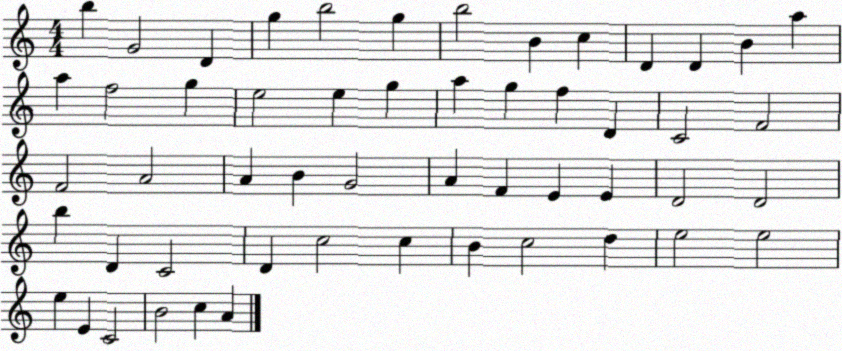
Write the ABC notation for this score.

X:1
T:
M:4/4
L:1/8
K:C
b2 G4 D2 | g2 b4 g2 | b4 B2 c2 | D2 D2 B2 a2 |
a2 f4 g2 | e4 e2 g2 | a2 g2 f2 D2 | C4 F4 |
F4 A4 | A2 B2 G4 | A2 F2 E2 E2 | D4 D4 |
b2 D2 C4 | D2 c4 c2 | B2 c4 d2 | e4 e4 |
e2 E2 C4 | B4 c2 A2 |]